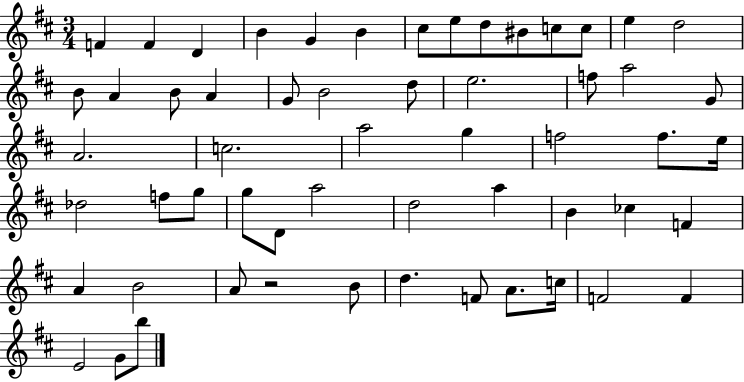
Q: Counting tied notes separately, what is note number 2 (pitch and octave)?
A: F4